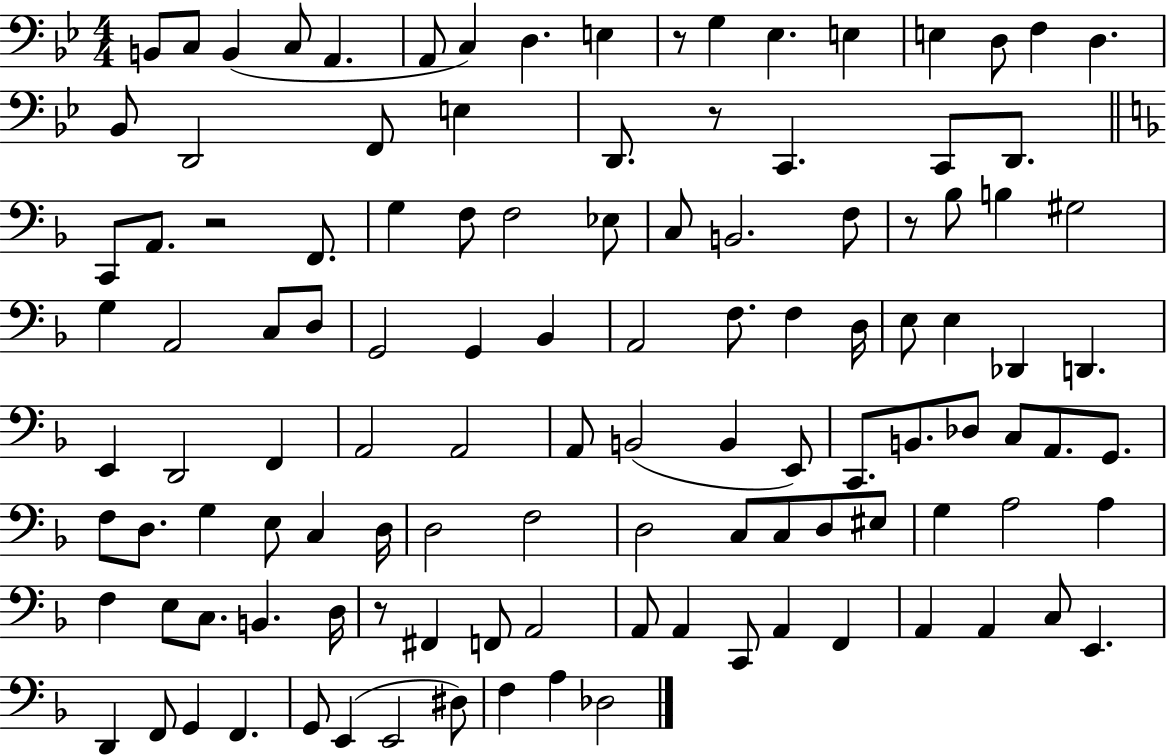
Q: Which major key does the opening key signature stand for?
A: Bb major